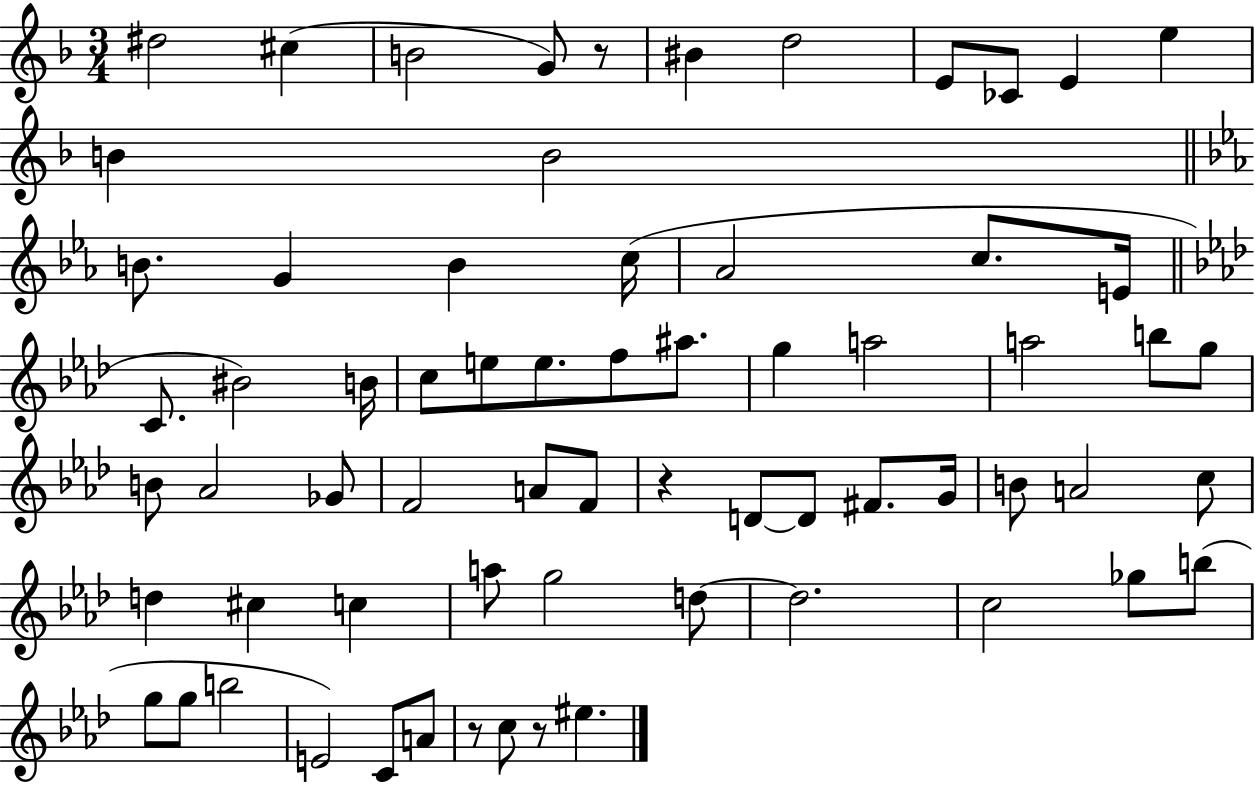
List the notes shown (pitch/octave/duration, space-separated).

D#5/h C#5/q B4/h G4/e R/e B#4/q D5/h E4/e Cb4/e E4/q E5/q B4/q B4/h B4/e. G4/q B4/q C5/s Ab4/h C5/e. E4/s C4/e. B#4/h B4/s C5/e E5/e E5/e. F5/e A#5/e. G5/q A5/h A5/h B5/e G5/e B4/e Ab4/h Gb4/e F4/h A4/e F4/e R/q D4/e D4/e F#4/e. G4/s B4/e A4/h C5/e D5/q C#5/q C5/q A5/e G5/h D5/e D5/h. C5/h Gb5/e B5/e G5/e G5/e B5/h E4/h C4/e A4/e R/e C5/e R/e E#5/q.